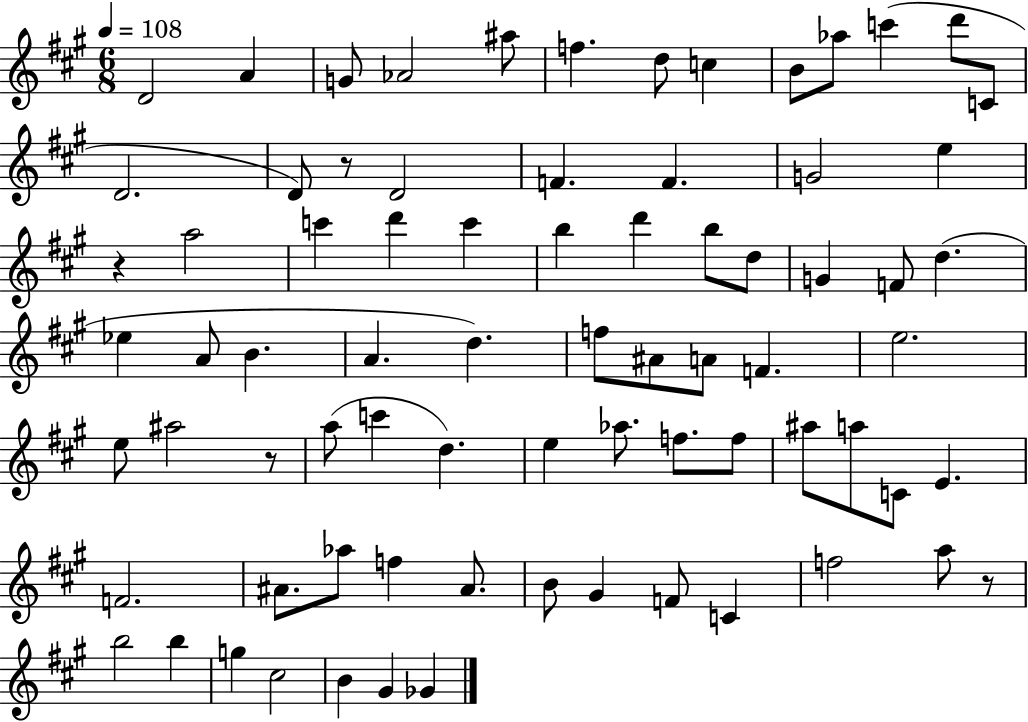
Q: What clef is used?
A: treble